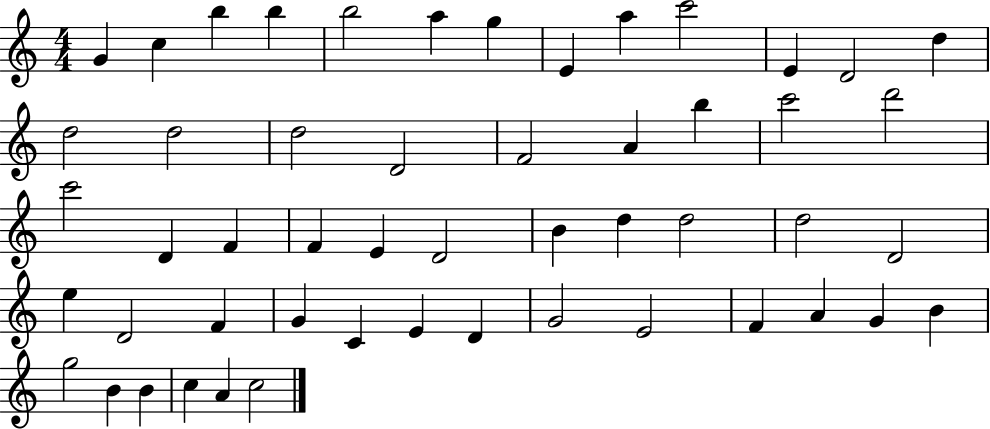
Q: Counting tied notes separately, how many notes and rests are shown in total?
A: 52